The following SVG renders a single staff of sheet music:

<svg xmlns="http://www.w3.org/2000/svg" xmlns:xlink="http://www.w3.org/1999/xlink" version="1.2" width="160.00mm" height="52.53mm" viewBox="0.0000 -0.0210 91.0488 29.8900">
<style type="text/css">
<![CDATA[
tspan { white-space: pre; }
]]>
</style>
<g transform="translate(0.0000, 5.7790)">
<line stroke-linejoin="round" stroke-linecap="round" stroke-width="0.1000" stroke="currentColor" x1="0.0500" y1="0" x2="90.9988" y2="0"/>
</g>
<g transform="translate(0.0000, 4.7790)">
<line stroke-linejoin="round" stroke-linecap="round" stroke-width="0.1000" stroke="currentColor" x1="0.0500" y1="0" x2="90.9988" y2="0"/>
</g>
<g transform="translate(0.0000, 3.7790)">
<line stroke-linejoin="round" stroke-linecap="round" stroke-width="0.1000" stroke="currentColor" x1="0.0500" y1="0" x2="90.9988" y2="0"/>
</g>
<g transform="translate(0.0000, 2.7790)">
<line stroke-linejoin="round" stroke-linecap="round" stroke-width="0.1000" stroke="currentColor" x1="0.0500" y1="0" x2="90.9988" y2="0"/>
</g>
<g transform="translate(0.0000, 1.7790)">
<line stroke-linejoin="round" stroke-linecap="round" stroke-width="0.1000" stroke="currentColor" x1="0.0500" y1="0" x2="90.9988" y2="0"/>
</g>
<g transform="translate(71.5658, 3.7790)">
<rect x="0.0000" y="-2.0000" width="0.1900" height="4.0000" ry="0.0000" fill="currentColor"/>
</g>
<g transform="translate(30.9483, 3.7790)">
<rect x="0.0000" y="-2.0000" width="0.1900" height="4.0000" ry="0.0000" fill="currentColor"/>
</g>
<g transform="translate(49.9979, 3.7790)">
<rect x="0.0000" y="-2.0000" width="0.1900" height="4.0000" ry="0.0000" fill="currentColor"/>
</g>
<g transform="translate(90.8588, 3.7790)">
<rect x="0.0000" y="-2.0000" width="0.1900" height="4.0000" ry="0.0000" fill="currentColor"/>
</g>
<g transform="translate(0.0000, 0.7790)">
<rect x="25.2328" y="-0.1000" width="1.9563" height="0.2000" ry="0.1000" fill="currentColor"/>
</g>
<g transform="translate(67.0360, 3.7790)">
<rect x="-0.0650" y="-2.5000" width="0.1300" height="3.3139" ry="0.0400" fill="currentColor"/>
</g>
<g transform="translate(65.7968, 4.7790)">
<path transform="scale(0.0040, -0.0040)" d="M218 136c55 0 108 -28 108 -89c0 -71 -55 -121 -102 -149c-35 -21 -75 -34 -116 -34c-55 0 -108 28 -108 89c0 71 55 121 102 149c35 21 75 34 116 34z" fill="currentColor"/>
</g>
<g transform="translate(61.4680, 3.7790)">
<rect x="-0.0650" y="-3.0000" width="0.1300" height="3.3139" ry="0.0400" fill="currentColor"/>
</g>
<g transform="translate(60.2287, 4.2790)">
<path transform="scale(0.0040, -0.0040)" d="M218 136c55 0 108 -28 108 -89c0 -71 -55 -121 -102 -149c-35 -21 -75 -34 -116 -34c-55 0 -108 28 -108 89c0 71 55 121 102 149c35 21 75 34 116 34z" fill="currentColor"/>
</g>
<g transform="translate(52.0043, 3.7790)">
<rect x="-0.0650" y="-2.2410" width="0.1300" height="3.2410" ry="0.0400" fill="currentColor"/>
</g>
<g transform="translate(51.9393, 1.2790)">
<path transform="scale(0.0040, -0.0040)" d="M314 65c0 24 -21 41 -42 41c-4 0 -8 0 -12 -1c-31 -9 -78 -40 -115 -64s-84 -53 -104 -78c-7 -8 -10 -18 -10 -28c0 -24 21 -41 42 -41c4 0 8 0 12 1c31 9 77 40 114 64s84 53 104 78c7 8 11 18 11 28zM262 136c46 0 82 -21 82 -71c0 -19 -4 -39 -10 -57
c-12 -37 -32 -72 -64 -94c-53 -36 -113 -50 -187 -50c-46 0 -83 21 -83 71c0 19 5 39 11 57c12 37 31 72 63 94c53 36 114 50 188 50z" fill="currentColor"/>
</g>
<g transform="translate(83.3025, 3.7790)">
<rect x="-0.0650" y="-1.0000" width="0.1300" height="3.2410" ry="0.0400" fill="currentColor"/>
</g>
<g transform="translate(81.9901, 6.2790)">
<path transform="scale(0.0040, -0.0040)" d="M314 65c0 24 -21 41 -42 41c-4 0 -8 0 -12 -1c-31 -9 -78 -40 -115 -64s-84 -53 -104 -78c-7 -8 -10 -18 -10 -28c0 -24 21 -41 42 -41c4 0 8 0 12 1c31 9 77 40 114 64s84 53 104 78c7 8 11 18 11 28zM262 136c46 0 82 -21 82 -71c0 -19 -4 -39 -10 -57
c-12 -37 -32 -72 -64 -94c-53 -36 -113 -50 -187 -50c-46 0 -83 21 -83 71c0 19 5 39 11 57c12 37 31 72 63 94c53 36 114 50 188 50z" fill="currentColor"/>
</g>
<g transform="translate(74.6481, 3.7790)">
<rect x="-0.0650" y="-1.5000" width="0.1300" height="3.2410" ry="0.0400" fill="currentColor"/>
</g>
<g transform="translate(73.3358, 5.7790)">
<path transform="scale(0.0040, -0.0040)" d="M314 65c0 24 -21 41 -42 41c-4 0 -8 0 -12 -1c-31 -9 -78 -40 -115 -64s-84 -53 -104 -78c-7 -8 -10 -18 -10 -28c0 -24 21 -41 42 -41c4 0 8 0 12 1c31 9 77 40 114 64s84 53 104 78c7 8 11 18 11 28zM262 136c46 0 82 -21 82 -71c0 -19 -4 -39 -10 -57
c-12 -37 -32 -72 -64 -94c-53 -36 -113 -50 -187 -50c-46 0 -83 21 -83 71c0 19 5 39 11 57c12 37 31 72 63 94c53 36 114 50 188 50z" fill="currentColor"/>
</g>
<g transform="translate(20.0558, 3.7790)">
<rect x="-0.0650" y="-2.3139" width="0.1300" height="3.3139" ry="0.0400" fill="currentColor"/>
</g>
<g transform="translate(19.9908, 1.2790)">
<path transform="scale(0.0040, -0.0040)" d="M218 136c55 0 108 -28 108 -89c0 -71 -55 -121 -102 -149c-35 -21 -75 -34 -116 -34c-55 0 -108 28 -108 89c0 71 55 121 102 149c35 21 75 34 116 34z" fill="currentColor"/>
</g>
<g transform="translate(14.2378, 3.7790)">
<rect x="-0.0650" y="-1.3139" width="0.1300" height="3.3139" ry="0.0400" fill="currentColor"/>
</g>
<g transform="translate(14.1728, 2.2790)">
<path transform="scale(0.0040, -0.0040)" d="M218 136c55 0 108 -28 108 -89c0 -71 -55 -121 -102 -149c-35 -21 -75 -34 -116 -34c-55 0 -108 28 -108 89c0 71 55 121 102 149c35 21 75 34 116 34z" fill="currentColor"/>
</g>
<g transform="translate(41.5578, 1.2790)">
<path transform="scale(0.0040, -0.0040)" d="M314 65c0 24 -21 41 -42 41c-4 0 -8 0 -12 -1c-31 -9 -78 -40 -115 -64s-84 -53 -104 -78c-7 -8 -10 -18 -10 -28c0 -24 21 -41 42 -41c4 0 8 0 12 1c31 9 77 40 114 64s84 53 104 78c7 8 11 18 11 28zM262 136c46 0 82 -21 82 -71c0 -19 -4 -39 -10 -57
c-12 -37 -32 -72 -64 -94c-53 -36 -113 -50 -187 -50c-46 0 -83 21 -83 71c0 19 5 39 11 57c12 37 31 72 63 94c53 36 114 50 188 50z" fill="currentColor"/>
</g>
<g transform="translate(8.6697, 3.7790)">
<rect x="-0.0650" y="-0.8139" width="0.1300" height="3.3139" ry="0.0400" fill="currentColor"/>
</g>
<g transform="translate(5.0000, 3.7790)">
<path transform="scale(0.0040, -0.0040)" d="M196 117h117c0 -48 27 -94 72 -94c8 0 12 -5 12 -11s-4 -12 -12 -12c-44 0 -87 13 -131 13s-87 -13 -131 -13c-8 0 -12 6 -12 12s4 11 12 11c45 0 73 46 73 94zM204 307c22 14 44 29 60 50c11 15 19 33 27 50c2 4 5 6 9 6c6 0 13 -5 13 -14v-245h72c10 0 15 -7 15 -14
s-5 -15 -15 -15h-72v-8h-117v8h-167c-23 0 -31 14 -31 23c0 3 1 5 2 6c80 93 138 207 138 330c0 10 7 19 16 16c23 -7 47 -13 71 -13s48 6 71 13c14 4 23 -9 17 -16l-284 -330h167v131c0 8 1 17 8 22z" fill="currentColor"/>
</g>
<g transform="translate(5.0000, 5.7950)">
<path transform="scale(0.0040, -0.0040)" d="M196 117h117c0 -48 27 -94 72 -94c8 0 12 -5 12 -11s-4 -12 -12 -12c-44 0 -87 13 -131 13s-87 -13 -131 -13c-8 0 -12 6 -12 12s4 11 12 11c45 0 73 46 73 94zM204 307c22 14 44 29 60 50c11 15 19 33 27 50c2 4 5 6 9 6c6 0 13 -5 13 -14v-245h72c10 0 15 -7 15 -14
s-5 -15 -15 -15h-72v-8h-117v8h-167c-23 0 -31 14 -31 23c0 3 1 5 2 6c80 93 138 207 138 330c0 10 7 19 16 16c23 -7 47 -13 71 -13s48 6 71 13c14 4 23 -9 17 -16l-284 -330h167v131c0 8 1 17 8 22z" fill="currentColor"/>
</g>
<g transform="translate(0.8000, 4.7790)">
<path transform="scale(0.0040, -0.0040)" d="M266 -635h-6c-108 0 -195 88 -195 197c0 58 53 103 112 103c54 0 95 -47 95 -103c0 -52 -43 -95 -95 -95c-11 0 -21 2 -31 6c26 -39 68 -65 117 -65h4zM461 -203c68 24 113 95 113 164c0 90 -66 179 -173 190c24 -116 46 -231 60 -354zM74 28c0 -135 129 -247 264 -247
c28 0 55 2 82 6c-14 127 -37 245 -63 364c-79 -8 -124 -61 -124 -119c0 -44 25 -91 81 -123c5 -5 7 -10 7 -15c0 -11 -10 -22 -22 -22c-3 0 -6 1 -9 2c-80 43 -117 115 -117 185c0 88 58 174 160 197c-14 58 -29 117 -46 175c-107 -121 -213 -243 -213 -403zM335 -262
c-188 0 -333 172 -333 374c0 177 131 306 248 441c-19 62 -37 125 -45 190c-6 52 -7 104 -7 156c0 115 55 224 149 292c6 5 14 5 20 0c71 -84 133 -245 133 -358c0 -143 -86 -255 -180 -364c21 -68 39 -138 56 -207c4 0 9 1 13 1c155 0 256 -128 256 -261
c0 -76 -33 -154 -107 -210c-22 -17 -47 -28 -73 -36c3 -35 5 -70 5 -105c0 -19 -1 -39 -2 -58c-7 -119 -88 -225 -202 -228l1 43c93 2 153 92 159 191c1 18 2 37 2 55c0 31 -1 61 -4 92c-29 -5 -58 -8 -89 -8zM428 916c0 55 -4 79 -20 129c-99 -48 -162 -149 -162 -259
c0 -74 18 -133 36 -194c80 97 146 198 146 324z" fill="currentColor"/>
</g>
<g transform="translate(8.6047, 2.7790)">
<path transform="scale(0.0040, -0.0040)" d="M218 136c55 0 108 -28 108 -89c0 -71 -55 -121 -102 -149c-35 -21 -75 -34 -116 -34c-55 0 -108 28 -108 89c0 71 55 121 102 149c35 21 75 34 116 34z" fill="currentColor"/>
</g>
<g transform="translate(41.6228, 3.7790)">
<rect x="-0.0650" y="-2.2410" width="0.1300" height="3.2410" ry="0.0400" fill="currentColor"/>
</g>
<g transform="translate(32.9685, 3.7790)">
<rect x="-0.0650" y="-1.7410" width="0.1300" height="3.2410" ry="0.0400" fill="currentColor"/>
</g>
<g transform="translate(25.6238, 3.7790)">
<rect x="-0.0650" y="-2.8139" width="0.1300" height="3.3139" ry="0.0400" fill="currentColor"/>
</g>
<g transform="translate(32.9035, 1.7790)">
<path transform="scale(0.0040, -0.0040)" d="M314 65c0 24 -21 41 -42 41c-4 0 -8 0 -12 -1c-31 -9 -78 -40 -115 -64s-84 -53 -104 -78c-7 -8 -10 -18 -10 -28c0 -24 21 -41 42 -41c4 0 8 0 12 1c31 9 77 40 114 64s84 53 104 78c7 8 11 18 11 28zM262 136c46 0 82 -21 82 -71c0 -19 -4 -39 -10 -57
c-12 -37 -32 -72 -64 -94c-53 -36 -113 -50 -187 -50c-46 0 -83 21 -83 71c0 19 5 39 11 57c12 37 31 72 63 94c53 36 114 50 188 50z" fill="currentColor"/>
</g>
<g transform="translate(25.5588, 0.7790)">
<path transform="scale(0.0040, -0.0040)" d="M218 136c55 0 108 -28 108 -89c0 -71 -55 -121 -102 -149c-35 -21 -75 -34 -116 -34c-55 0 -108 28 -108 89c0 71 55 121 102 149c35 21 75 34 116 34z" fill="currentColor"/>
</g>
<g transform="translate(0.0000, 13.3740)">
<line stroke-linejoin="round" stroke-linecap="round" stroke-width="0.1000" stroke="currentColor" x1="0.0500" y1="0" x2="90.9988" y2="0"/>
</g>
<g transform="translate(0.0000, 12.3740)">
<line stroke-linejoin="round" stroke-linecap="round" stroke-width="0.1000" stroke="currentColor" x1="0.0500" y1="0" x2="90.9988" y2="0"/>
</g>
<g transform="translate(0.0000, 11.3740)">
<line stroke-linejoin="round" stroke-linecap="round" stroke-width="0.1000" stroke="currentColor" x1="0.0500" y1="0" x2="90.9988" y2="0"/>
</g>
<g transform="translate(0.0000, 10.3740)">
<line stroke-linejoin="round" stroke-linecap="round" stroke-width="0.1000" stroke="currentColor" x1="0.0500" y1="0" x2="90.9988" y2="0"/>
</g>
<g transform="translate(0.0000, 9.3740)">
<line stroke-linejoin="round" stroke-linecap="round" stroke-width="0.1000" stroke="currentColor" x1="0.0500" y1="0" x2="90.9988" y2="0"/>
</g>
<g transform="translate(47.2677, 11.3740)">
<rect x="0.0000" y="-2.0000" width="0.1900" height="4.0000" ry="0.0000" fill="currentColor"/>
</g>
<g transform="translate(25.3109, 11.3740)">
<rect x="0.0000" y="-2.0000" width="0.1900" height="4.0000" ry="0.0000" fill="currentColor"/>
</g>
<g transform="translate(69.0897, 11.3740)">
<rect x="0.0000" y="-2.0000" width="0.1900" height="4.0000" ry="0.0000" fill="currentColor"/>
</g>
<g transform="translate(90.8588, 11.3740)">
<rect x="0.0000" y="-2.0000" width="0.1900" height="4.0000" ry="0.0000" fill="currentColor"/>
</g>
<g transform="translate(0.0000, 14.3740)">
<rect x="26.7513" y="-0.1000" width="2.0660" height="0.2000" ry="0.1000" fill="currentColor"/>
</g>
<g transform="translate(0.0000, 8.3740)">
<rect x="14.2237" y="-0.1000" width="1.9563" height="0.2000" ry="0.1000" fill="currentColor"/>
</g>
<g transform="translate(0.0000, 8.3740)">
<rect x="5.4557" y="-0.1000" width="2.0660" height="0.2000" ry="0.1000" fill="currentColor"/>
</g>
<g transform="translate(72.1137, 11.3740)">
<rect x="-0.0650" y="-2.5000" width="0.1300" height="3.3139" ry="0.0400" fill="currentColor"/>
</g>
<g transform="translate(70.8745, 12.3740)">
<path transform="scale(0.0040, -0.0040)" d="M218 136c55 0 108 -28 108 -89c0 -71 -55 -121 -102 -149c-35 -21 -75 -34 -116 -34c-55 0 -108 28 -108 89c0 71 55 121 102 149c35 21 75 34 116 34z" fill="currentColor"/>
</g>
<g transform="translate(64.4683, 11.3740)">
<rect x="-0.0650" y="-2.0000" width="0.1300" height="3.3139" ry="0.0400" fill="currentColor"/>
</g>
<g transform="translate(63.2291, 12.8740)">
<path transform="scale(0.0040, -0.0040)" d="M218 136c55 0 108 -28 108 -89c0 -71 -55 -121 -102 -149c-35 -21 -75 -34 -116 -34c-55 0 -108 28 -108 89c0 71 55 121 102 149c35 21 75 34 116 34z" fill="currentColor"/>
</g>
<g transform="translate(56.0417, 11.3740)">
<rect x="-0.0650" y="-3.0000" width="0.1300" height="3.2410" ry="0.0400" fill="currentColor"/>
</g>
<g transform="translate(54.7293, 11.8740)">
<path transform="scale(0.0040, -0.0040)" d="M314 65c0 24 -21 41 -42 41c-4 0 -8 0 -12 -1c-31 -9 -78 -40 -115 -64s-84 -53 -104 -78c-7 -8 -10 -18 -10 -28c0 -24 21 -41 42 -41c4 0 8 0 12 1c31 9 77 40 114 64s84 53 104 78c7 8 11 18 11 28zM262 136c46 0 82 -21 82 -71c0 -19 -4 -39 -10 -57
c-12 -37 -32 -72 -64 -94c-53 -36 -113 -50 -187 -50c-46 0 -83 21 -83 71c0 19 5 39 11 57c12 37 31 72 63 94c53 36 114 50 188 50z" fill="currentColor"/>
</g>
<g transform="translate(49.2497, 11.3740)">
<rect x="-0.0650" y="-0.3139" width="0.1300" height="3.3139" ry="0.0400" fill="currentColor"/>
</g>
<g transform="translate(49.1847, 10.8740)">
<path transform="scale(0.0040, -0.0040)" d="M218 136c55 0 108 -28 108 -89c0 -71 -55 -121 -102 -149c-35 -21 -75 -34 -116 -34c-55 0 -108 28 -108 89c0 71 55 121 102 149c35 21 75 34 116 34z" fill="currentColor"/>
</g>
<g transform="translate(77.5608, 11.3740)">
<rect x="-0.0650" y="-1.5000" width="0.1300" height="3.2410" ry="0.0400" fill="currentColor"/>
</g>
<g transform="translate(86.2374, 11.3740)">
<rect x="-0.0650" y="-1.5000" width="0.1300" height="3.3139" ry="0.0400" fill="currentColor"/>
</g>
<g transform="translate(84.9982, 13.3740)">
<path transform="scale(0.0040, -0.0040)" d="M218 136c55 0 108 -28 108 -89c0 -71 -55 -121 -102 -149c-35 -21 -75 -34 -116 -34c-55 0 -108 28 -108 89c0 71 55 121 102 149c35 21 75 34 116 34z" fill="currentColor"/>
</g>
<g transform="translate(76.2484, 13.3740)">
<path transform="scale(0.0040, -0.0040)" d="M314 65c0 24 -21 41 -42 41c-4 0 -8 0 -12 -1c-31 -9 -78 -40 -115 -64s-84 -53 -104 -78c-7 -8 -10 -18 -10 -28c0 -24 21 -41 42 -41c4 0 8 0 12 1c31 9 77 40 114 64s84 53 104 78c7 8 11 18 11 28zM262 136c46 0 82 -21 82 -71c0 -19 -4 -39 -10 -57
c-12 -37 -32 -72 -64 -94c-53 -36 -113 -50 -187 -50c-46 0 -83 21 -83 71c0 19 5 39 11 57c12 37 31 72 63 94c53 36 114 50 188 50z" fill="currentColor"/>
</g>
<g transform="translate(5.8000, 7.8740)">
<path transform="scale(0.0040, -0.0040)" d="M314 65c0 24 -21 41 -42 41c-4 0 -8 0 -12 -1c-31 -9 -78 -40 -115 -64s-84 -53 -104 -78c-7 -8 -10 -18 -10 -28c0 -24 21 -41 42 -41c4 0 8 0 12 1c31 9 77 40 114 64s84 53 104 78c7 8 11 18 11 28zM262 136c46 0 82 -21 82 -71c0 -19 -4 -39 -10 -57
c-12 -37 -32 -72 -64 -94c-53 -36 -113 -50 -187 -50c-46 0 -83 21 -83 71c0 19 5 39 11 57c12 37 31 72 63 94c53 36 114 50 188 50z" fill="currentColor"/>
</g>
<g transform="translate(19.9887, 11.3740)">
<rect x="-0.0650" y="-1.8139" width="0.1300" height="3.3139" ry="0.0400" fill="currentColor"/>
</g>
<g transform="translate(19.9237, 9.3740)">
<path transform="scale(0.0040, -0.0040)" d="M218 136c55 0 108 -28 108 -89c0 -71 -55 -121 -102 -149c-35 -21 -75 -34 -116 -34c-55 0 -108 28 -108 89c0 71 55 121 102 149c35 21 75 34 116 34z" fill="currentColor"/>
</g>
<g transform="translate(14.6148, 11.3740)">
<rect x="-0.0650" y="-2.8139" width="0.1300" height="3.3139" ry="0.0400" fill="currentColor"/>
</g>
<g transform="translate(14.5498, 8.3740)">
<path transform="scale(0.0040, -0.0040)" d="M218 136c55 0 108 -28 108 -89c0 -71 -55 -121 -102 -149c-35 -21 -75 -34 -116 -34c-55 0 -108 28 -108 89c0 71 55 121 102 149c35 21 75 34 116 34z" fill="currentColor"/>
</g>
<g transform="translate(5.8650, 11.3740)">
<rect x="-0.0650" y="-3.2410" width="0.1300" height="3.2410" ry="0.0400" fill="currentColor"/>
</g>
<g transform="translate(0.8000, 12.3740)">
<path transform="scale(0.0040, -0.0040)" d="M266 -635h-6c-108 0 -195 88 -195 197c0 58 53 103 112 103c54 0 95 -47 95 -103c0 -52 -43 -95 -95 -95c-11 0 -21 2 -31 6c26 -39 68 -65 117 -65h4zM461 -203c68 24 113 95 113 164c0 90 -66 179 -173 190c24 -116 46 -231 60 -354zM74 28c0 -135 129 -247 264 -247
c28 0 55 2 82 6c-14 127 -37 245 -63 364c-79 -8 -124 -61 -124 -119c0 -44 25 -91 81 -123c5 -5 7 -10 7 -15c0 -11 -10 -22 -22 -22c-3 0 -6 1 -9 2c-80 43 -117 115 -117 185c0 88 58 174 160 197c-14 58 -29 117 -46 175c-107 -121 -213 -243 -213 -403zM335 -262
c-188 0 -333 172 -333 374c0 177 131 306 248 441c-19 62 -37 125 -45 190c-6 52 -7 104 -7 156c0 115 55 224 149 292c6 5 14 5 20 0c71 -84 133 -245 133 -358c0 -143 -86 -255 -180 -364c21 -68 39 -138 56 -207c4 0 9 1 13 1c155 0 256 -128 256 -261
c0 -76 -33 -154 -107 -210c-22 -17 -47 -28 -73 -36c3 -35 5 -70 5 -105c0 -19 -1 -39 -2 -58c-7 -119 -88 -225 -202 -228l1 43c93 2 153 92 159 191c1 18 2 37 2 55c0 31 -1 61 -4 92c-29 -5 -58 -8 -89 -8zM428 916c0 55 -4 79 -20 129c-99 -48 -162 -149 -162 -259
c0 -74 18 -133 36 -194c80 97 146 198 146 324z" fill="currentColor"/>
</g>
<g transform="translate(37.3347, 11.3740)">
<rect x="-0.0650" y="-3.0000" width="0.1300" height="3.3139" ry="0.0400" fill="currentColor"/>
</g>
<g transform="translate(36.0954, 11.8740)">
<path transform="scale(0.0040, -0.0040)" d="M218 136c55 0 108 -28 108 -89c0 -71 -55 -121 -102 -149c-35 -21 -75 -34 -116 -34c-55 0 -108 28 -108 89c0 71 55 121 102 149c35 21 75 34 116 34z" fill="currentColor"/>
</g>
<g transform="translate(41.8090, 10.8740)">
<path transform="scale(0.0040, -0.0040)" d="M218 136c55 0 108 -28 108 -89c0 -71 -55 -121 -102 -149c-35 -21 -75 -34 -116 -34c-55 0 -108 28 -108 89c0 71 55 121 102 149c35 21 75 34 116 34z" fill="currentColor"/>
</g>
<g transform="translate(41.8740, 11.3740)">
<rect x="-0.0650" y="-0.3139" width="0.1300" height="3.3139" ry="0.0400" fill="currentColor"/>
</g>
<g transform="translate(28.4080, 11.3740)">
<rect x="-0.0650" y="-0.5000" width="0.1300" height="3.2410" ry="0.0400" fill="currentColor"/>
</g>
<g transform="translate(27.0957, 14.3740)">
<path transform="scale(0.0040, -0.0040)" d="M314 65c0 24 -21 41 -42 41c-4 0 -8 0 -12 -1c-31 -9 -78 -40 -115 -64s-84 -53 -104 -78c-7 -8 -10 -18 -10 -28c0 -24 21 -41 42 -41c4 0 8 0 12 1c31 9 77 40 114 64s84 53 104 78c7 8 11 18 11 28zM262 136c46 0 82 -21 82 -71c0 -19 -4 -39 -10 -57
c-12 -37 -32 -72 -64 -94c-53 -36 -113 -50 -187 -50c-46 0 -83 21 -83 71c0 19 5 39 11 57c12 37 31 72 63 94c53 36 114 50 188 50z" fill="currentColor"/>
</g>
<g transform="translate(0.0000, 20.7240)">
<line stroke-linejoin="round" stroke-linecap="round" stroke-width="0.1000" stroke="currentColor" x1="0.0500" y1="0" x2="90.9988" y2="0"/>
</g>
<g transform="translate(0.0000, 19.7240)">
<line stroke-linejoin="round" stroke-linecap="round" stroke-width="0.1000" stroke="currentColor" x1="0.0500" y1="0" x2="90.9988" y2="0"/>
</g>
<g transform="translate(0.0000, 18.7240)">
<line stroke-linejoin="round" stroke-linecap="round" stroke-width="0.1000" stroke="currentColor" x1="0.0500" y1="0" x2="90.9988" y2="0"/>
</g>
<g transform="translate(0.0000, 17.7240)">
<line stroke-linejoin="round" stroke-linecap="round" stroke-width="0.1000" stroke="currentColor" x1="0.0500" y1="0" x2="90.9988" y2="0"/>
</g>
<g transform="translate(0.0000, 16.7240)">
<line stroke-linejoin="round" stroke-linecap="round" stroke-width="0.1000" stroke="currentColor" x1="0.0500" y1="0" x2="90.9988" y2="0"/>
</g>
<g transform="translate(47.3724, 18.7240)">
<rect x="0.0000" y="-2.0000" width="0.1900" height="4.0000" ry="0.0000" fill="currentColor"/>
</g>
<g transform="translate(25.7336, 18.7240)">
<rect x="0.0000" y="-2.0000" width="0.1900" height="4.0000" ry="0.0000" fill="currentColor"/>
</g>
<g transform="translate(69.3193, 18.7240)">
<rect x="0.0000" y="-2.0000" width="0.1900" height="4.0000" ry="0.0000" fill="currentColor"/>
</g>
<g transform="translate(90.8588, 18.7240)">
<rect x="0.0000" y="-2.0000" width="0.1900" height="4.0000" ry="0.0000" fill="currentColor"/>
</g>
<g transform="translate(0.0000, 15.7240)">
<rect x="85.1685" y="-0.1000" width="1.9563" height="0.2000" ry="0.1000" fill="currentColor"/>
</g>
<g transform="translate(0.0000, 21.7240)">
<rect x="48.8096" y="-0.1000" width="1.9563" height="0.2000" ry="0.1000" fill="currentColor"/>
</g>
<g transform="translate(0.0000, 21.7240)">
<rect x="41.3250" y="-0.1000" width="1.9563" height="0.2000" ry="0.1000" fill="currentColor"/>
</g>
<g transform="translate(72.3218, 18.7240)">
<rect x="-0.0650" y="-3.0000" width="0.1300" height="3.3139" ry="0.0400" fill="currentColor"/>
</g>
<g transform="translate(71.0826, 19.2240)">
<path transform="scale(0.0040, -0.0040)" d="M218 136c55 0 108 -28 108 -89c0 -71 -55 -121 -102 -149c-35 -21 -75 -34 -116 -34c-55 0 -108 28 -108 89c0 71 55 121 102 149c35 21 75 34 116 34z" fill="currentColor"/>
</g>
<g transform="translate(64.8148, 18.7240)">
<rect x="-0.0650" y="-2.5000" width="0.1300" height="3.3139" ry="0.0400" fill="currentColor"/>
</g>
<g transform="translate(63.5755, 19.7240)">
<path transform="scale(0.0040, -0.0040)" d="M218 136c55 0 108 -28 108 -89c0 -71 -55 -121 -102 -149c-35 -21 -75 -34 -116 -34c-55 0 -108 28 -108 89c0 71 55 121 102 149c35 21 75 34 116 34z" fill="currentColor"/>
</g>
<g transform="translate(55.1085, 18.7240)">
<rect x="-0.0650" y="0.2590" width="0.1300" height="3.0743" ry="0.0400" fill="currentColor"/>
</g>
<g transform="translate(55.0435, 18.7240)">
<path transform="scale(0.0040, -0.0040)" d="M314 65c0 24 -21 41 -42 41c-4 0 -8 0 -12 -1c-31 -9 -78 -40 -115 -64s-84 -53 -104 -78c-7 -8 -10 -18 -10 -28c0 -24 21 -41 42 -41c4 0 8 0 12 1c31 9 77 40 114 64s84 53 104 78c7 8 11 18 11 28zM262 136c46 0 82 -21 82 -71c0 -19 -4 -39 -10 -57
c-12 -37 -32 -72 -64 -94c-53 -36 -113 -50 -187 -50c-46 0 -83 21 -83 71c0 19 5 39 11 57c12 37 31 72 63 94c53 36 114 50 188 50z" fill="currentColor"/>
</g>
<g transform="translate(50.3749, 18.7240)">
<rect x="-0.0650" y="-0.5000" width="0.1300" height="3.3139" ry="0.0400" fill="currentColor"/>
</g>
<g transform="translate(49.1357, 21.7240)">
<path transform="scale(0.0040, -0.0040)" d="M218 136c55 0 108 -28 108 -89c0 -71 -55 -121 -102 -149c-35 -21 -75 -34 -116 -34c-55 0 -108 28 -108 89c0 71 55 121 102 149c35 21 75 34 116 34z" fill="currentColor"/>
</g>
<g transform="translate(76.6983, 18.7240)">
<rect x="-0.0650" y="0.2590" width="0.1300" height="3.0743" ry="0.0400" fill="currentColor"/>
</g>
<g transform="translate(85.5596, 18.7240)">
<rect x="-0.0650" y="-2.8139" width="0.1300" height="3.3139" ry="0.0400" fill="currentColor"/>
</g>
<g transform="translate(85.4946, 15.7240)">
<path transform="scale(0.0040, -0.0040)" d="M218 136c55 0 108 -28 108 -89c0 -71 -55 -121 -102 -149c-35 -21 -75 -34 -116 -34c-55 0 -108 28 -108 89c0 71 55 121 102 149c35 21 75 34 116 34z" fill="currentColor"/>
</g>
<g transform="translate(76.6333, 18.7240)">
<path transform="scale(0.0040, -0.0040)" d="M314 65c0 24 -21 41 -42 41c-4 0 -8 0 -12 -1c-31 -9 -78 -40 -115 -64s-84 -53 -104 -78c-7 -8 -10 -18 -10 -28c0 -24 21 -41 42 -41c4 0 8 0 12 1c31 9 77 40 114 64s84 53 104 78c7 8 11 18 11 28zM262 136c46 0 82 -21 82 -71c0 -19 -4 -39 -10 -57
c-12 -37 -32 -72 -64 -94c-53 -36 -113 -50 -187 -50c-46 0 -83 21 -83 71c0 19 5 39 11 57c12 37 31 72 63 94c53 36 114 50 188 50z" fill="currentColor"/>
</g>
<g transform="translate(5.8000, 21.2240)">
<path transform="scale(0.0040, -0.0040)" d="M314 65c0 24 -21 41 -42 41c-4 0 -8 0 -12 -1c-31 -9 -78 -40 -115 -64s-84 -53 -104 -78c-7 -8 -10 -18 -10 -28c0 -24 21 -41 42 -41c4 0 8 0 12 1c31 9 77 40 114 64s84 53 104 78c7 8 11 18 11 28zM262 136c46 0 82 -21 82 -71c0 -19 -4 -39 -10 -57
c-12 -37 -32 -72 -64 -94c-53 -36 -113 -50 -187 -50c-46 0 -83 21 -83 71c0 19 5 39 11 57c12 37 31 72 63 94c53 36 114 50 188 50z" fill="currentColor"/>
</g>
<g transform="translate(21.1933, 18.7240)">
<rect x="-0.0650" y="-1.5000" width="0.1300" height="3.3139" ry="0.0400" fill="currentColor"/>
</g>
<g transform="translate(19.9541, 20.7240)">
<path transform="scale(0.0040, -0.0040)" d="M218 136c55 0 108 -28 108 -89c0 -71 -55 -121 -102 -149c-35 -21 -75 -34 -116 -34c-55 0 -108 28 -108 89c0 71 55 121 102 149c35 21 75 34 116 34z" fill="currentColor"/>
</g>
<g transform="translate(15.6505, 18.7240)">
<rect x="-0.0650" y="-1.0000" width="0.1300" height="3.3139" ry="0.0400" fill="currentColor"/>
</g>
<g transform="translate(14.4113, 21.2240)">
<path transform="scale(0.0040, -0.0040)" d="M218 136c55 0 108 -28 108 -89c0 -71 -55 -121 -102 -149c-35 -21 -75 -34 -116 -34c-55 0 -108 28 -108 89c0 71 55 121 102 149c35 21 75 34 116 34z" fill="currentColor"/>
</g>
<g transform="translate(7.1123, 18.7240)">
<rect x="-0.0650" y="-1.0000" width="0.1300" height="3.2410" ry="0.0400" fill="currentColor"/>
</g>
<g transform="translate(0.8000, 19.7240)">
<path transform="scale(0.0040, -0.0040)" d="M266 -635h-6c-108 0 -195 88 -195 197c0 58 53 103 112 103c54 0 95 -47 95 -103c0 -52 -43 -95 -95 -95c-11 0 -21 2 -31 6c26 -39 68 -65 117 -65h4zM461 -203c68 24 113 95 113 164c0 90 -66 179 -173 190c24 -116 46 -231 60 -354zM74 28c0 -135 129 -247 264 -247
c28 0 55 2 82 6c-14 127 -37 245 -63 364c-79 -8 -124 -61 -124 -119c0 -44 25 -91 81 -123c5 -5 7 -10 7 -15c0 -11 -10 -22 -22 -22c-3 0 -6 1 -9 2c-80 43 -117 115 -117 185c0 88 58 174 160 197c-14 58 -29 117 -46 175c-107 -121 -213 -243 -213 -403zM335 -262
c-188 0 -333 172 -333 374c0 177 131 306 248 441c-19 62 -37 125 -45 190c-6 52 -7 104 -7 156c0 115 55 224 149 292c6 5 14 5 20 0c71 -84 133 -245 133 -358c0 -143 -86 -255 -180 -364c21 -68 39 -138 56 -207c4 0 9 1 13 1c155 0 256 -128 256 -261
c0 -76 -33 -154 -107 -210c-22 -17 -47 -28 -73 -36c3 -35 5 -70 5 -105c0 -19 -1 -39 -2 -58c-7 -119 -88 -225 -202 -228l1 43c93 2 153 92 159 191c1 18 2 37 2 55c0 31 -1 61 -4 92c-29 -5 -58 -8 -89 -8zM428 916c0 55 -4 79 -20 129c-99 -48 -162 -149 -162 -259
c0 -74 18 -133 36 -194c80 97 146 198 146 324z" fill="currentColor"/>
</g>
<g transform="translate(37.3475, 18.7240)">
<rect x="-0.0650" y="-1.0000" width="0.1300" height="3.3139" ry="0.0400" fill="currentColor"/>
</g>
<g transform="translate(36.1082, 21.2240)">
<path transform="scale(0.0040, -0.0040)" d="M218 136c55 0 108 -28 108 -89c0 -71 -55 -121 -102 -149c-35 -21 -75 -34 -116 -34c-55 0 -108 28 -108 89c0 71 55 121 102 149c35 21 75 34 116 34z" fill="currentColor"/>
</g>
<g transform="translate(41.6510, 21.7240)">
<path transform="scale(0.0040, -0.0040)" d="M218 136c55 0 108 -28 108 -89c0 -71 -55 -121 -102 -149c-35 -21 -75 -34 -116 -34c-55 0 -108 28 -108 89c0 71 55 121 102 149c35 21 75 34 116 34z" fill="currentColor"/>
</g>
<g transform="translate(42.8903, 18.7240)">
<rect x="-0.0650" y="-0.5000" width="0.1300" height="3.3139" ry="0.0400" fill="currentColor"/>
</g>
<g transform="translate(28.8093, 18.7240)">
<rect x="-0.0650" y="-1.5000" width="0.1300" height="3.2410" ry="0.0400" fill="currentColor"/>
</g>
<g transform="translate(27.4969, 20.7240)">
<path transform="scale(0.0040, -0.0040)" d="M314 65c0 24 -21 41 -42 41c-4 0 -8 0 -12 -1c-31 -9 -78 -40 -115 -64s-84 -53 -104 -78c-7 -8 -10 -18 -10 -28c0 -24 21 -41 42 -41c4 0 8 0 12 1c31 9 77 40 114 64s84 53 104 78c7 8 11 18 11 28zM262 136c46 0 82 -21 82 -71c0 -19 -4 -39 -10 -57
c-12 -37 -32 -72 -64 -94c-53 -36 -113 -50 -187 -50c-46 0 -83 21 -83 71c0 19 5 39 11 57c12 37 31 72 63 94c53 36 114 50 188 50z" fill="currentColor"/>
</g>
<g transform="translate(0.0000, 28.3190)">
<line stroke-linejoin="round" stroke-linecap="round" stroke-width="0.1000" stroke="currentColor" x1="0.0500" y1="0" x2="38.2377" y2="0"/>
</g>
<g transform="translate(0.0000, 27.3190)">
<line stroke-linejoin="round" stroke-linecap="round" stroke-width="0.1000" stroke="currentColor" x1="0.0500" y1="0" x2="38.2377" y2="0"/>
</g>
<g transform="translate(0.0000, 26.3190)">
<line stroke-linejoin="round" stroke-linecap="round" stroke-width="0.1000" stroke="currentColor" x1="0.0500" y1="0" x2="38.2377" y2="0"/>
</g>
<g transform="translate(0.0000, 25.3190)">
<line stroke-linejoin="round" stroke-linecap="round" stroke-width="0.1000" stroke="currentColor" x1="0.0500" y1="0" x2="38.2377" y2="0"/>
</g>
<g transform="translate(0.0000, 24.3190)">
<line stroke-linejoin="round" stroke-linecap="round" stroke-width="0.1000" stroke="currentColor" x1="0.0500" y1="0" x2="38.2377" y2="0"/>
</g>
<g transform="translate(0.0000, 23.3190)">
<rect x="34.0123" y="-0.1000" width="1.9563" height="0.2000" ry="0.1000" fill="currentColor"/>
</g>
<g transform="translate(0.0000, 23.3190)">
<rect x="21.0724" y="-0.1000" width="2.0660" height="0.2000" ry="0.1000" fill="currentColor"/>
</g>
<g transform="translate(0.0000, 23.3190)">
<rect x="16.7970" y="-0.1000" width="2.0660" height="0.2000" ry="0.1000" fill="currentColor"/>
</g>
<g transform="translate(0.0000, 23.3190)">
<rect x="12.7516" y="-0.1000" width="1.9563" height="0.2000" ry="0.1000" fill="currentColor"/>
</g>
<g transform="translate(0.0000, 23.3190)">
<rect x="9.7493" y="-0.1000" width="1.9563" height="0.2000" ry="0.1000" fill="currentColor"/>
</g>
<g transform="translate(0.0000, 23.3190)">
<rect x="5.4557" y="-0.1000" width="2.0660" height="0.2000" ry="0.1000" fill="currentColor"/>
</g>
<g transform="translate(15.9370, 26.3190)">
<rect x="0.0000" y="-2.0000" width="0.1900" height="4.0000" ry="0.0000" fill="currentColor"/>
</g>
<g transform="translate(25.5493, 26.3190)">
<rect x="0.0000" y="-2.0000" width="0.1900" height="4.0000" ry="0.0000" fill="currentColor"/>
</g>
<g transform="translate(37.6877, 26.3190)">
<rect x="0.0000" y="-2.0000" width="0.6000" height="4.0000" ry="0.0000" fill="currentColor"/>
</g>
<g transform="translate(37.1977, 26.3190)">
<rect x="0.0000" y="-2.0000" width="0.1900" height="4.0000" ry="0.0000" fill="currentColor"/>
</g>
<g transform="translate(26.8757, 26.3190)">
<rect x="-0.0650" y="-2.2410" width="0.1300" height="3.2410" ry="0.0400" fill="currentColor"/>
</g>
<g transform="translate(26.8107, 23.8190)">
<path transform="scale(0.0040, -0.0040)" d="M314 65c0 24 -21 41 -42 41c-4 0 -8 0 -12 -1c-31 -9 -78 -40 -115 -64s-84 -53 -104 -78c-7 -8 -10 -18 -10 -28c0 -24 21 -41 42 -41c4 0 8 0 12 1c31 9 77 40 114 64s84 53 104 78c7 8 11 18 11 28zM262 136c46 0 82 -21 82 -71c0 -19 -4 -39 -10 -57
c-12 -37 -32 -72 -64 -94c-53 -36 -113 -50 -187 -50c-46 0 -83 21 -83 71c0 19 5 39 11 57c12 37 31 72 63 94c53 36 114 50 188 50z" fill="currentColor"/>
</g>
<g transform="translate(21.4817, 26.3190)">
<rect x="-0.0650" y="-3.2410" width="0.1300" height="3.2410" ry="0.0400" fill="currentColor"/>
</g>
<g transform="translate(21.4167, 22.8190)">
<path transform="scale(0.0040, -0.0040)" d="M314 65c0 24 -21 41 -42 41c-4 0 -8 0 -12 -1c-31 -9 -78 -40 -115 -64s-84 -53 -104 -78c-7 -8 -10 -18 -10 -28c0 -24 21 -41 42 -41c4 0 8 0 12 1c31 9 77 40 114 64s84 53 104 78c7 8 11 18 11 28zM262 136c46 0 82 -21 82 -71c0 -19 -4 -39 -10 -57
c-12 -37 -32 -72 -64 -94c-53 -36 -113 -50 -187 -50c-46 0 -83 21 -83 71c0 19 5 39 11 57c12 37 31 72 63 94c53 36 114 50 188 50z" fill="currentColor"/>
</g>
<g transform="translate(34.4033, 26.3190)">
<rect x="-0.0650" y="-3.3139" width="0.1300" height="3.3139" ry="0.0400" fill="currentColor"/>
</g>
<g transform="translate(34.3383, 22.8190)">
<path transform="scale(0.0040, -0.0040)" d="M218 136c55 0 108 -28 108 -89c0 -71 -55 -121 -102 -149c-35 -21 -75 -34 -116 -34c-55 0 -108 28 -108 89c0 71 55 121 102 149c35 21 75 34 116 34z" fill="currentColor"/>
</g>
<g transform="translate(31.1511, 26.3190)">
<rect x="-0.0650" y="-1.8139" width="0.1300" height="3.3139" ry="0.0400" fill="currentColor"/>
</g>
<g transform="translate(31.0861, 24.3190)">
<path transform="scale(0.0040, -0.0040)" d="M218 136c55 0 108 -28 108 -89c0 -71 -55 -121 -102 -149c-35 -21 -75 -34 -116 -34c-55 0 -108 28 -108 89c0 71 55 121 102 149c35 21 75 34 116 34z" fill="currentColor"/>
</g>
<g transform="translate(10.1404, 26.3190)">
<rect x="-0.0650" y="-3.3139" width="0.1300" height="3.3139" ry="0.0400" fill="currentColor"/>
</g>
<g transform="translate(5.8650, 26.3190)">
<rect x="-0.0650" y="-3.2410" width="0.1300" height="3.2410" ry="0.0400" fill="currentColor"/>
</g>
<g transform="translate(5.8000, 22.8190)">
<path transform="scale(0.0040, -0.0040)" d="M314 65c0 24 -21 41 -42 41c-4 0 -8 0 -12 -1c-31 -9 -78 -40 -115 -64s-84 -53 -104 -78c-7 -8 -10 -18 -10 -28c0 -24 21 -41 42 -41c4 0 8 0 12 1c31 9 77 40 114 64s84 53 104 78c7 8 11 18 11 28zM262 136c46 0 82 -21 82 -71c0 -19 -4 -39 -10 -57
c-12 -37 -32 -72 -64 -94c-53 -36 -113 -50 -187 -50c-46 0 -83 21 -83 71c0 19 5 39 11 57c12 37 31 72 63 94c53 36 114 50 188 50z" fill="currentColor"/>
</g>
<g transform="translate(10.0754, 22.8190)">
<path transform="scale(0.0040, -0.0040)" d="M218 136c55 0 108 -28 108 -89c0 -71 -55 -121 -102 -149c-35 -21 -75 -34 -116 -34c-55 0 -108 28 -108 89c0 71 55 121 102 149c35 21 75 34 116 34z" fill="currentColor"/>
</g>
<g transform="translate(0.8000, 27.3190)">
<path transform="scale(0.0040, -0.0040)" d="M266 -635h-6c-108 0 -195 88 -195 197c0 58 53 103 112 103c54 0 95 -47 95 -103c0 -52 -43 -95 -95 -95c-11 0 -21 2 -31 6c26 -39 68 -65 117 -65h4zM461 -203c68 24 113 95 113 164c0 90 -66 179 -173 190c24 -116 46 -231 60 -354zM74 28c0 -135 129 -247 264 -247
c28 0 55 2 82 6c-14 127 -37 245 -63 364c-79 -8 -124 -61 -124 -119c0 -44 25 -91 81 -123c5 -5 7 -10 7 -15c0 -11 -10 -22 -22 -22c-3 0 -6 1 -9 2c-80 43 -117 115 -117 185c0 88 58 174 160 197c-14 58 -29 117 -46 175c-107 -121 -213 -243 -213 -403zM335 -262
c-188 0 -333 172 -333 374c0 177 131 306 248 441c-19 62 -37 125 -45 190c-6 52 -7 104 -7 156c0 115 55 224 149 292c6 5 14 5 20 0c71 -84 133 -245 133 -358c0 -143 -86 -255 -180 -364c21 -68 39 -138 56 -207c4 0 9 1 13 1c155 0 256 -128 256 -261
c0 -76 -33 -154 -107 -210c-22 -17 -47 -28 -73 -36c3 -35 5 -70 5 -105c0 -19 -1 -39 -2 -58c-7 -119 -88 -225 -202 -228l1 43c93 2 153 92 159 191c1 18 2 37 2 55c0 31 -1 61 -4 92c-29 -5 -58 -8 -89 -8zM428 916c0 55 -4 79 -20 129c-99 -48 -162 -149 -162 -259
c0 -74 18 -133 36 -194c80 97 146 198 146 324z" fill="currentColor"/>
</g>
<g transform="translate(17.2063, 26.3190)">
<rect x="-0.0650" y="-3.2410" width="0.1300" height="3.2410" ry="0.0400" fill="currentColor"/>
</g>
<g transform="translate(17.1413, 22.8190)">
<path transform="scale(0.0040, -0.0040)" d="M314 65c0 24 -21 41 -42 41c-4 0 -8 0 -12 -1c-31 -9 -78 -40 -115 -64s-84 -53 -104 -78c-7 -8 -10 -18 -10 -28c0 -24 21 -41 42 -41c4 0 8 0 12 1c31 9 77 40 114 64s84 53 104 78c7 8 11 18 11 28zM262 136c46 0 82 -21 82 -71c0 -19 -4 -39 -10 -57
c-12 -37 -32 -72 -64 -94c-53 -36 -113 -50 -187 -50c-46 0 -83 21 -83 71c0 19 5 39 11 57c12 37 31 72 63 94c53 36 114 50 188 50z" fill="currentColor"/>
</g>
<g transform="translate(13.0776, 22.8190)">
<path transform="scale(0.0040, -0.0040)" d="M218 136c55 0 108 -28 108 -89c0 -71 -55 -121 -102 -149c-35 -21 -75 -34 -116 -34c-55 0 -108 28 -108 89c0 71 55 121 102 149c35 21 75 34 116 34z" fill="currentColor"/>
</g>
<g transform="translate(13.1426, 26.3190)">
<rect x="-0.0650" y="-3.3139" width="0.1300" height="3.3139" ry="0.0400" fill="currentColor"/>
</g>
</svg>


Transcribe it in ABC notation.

X:1
T:
M:4/4
L:1/8
K:C
d2 e2 g2 a2 | f4 g4 | g4 A2 G2 | E4 D4 |
b4 a2 f2 | C4 A2 c2 | c2 A4 F2 | G2 E4 E2 |
D4 D2 E2 | E4 D2 C2 | C2 B4 G2 | A2 B4 a2 |
b4 b2 b2 | b4 b4 | g4 f2 b2 |]